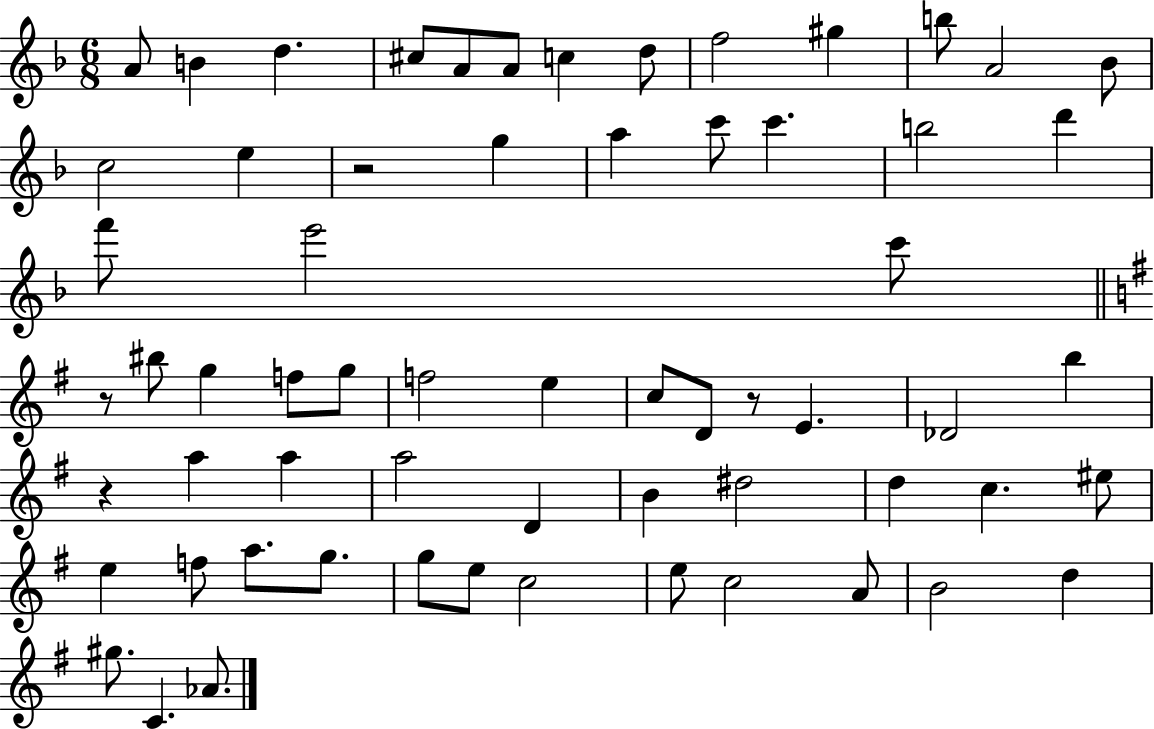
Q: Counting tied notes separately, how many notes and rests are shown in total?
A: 63